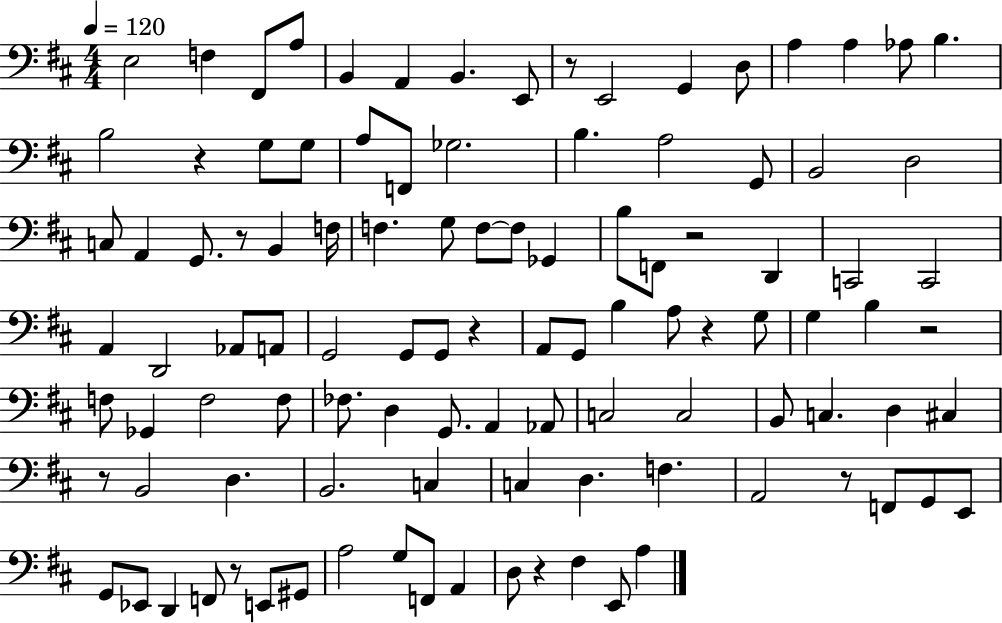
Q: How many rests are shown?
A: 11